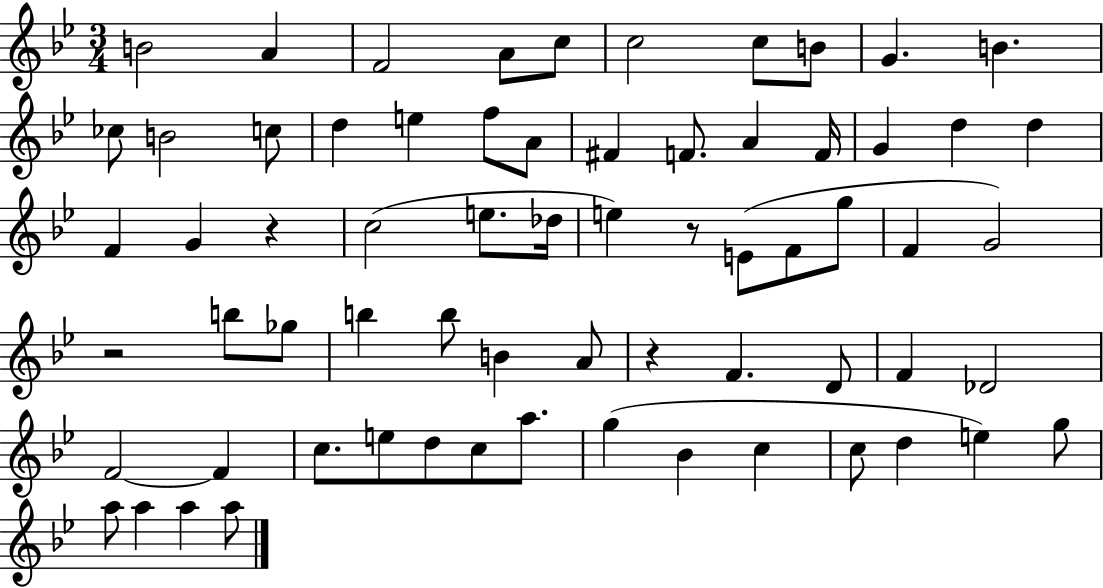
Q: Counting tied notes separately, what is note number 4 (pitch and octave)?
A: A4